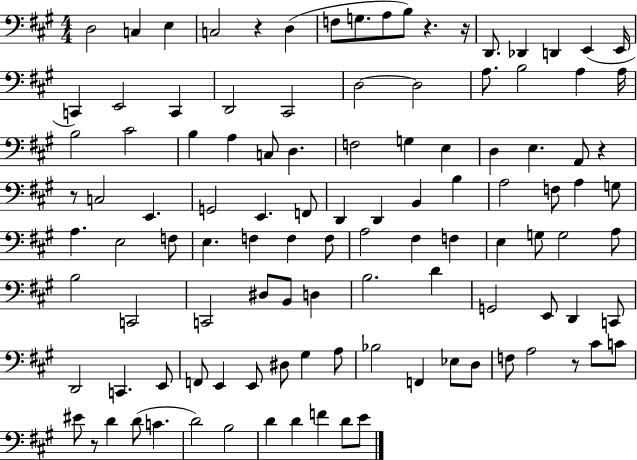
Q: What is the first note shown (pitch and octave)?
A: D3